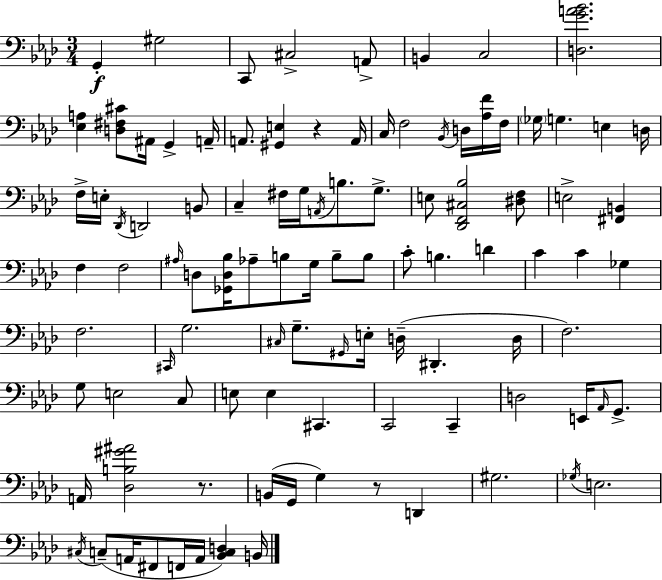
X:1
T:
M:3/4
L:1/8
K:Ab clef=bass
!f!.G,,2 ^G,4 | C,, !accent!^C,4 !accent!=A,, | =B,,2 C,4 | [=D,G=AB]6 |
[E,=A,]2 [=D,^F,^C] ^A,,/2 !accent!G,,2 !tenuto!=A,,/2 | =A,,3/2 [^G,,=E,]2 z2 =A,,/2 | C,/2 F,4 {/B,,/2} =D,/2 [A,F]/2 F,/2 | _G,/2 =G,3 =E,2 =D,/2 |
!accent!F,/2 .=E,/2 {/D,,/2} =D,,4 =B,, | !tenuto!C,2 ^F,/2 G,/2 {/=A,,/2} =B,3/2 !accent!G,3/2 | =E, [D,,F,,^C,B,]4 [^D,F,] | !accent!=E,4 [^F,,=B,,]2 |
F,2 F,4 | {^A,/2} =D, [_G,,=D,B,]/2 !tenuto!_A, =B, =G,/2 !tenuto!=B, =B, | .C =B,3 =D2 | C2 C2 _G,2 |
F,6 | {^C,,/2} G,6 | {^C,/2} !tenuto!G,3/2 {^G,,/2} .=E,/2 (!tenuto!=D,/2 .^D,,3 =D,/2 | F,6) |
G, =E,4 C, | =E, =E,2 ^C,,3 | C,,4 !tenuto!C,,2 | =D,4 =E,,/2 {A,,/2} !accent!G,,3/2 |
=A,,/2 [D,=B,^G^A]4 z3/2 | (=B,,/2 G,,/2 G,2) z =D,,2 | ^G,6 | {/_G,/2} =E,6 |
{/^C,/2} (!tenuto!=C, =A,,/2 ^F,, =F,,/2 =A,,/2 [B,,=C,=D,]2) =B,,/2 |]